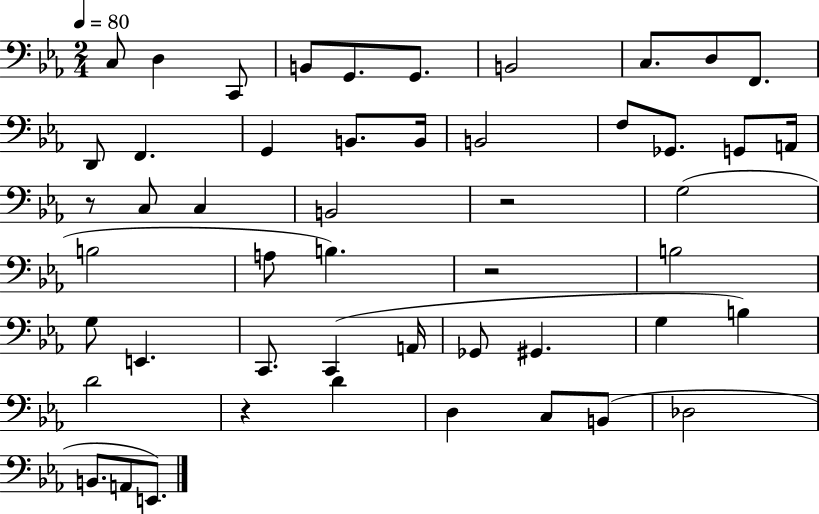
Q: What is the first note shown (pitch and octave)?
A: C3